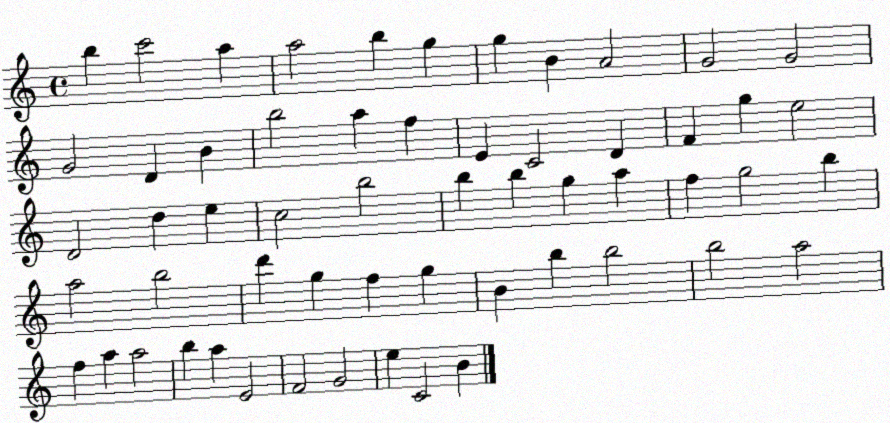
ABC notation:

X:1
T:
M:C
L:1/8
K:C
b2 c'4 a2 | a4 b2 g2 | g2 B2 A4 | G4 G4 |
G4 D2 B2 | b4 a2 f2 | E2 C4 D2 | F2 g2 e4 |
D4 d2 e2 | c4 b4 | b2 b2 g2 a2 | f2 g4 b2 |
a4 b4 | d'2 g2 f2 g2 | B2 b2 b4 | b4 a4 |
f2 a2 a4 | b2 a2 E4 | F4 G4 | e2 C4 B2 |]